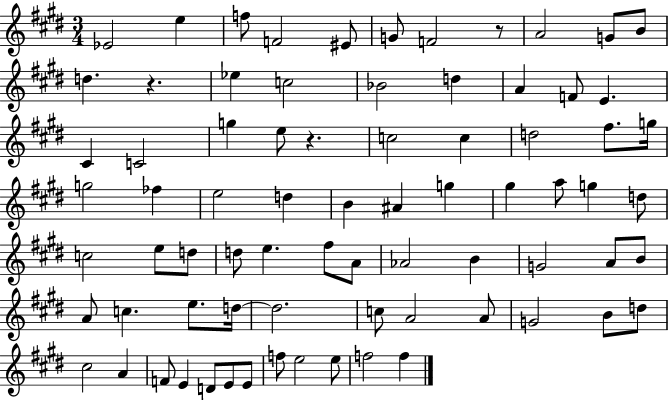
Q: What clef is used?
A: treble